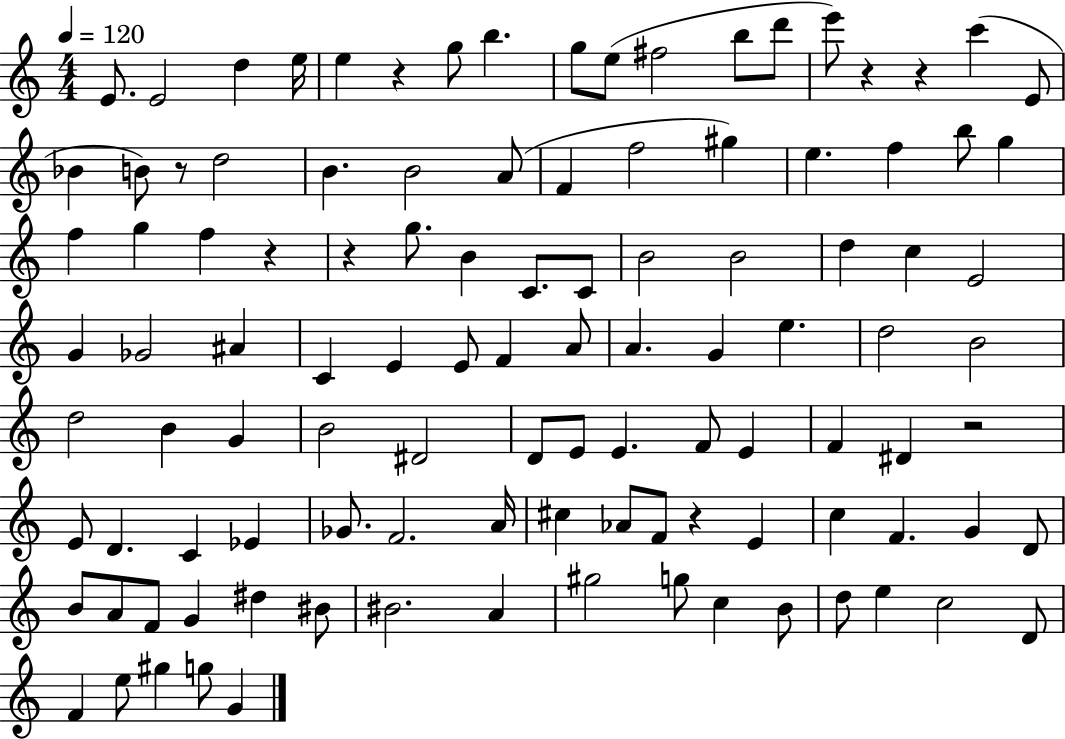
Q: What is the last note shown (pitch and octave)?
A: G4